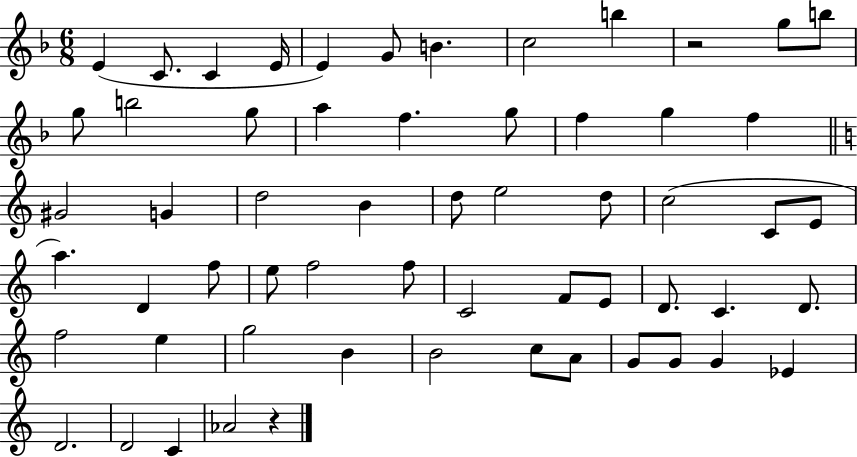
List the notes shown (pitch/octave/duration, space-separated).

E4/q C4/e. C4/q E4/s E4/q G4/e B4/q. C5/h B5/q R/h G5/e B5/e G5/e B5/h G5/e A5/q F5/q. G5/e F5/q G5/q F5/q G#4/h G4/q D5/h B4/q D5/e E5/h D5/e C5/h C4/e E4/e A5/q. D4/q F5/e E5/e F5/h F5/e C4/h F4/e E4/e D4/e. C4/q. D4/e. F5/h E5/q G5/h B4/q B4/h C5/e A4/e G4/e G4/e G4/q Eb4/q D4/h. D4/h C4/q Ab4/h R/q